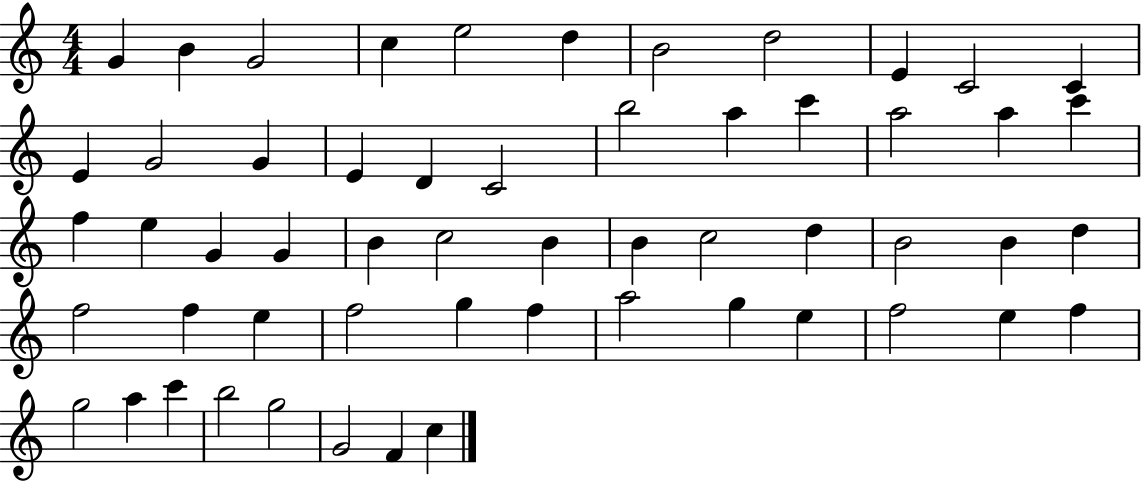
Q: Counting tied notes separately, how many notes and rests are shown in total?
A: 56